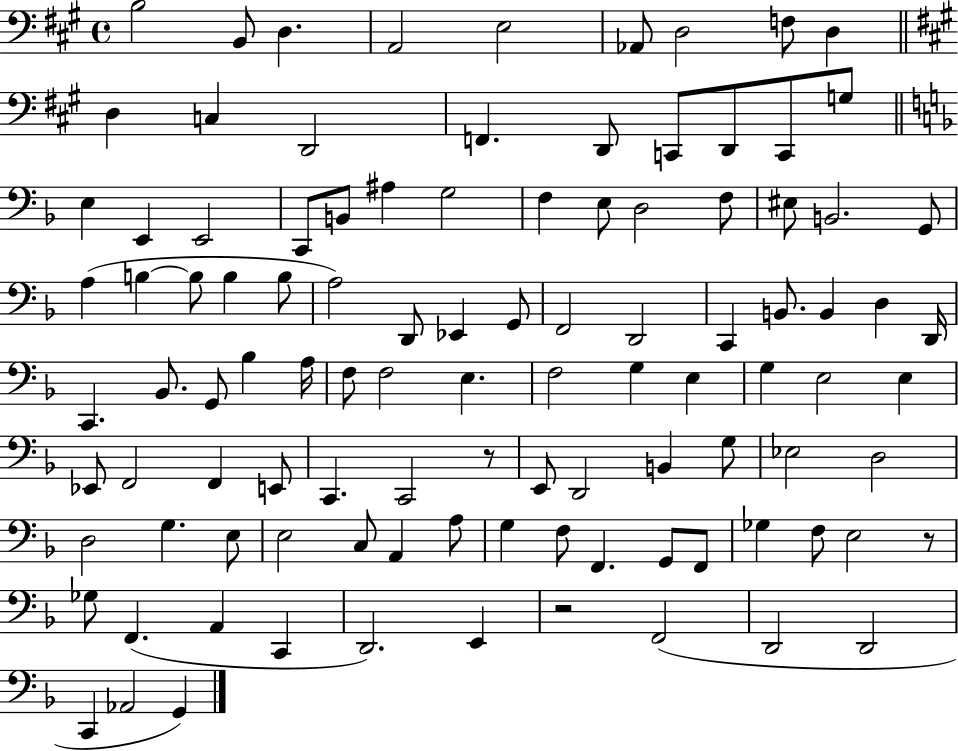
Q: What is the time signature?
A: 4/4